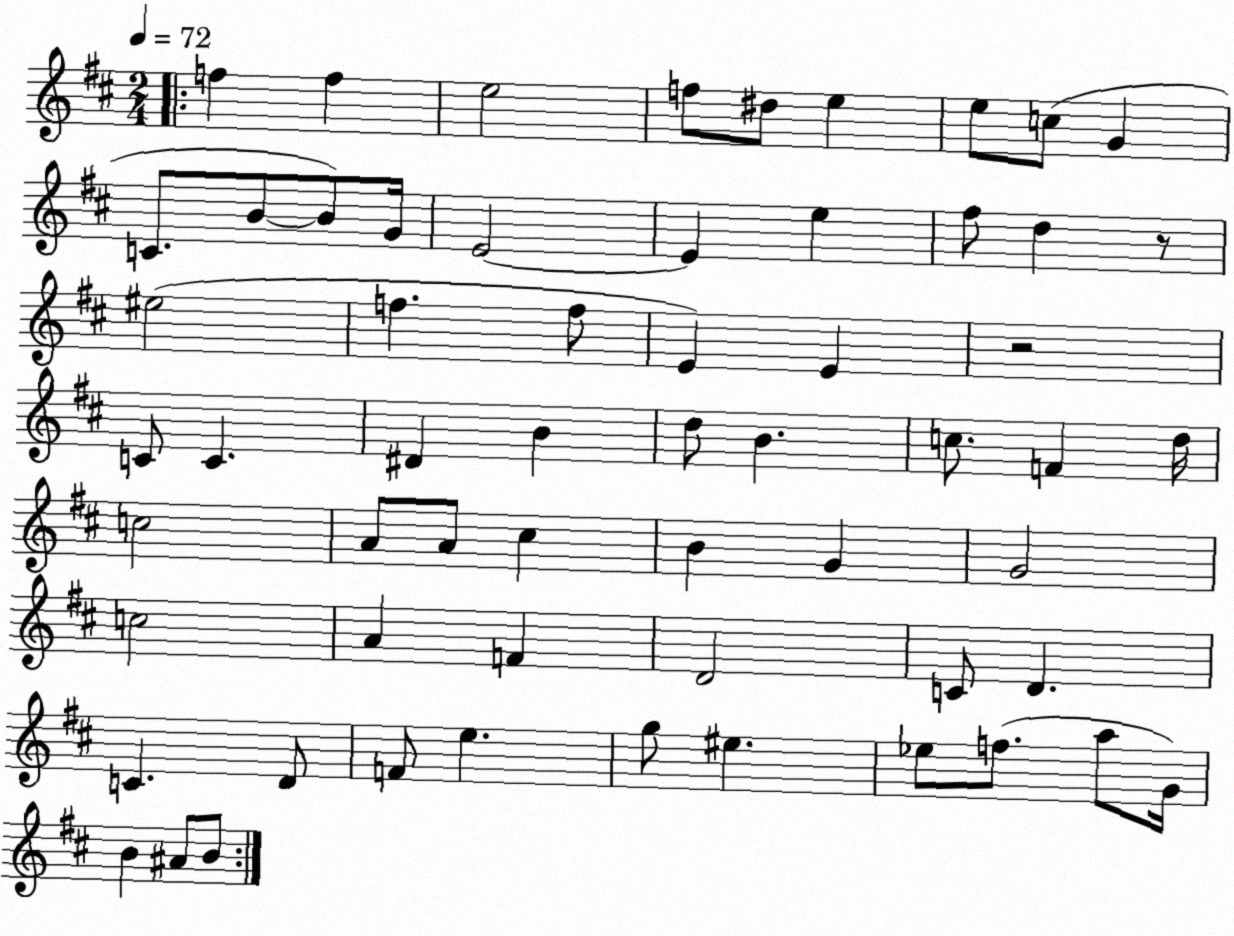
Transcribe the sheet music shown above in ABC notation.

X:1
T:
M:2/4
L:1/8
Q:1/4=72
K:D
|: =f2 =f2 | e4 | =f ^d e2 | e (=c G2 |
=C3/2 B- B) G/2 | E4- | E2 e2 | f d2 z |
(^e4 | =f3 =f | E2) E2 | z4 |
=C =C3 | ^D2 B2 | d B3 | =c3/2 =F2 d/2 |
=c4 | A A c2 | B2 G2 | G4 |
=c4 | A2 =F2 | D4 | =C D3 |
=C3 D | =F e3 | g ^e3 | _e (=f3/2 a G/2) |
B2 ^A B :|